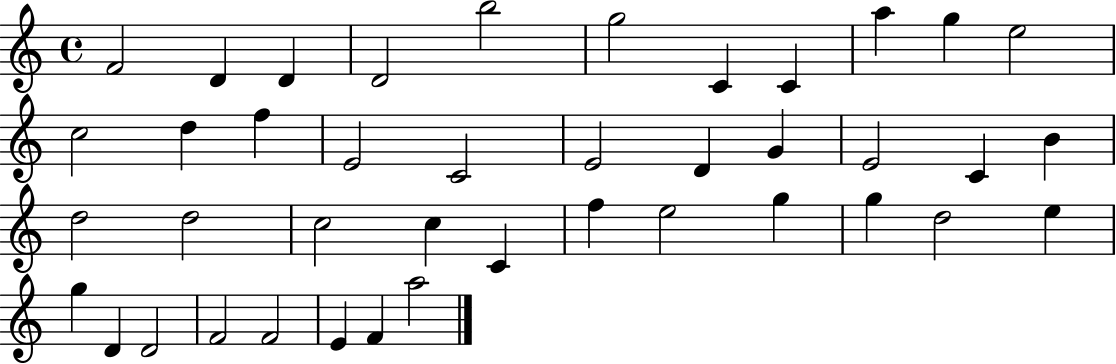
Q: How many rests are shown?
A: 0